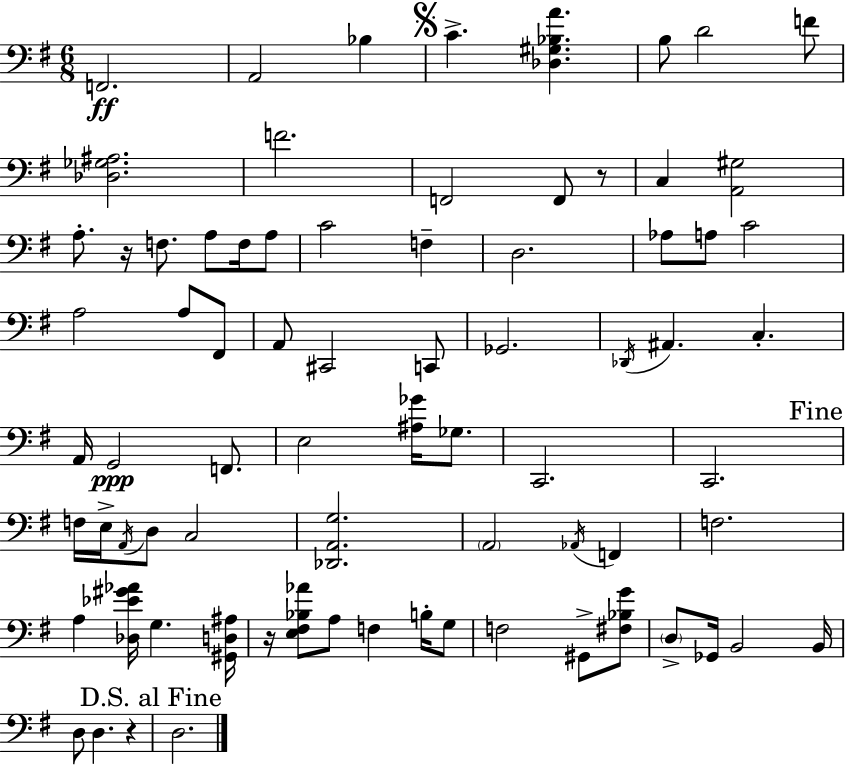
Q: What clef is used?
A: bass